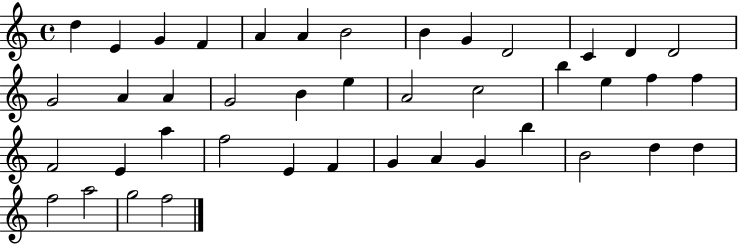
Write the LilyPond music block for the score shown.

{
  \clef treble
  \time 4/4
  \defaultTimeSignature
  \key c \major
  d''4 e'4 g'4 f'4 | a'4 a'4 b'2 | b'4 g'4 d'2 | c'4 d'4 d'2 | \break g'2 a'4 a'4 | g'2 b'4 e''4 | a'2 c''2 | b''4 e''4 f''4 f''4 | \break f'2 e'4 a''4 | f''2 e'4 f'4 | g'4 a'4 g'4 b''4 | b'2 d''4 d''4 | \break f''2 a''2 | g''2 f''2 | \bar "|."
}